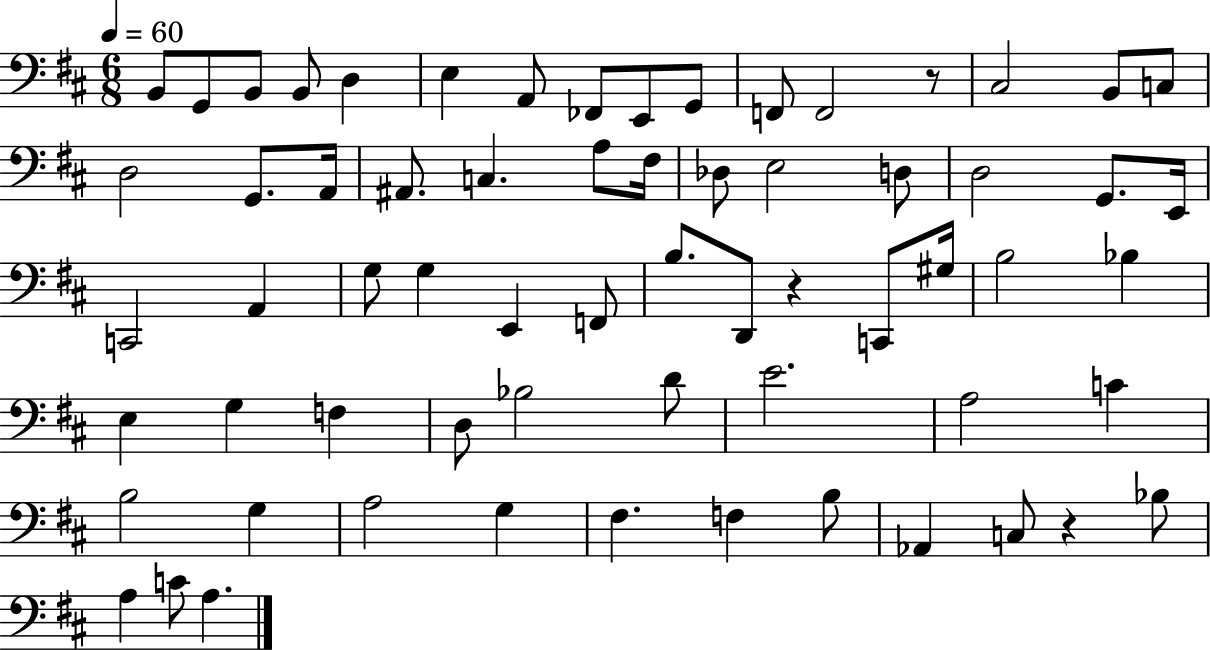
B2/e G2/e B2/e B2/e D3/q E3/q A2/e Fb2/e E2/e G2/e F2/e F2/h R/e C#3/h B2/e C3/e D3/h G2/e. A2/s A#2/e. C3/q. A3/e F#3/s Db3/e E3/h D3/e D3/h G2/e. E2/s C2/h A2/q G3/e G3/q E2/q F2/e B3/e. D2/e R/q C2/e G#3/s B3/h Bb3/q E3/q G3/q F3/q D3/e Bb3/h D4/e E4/h. A3/h C4/q B3/h G3/q A3/h G3/q F#3/q. F3/q B3/e Ab2/q C3/e R/q Bb3/e A3/q C4/e A3/q.